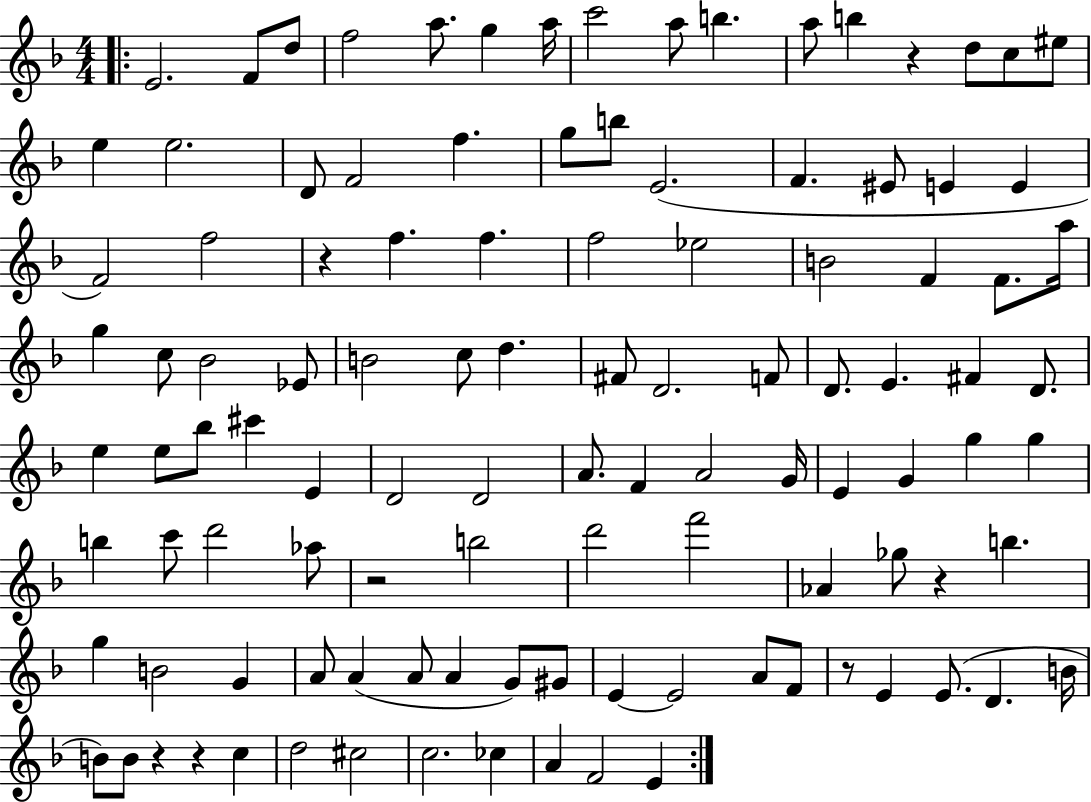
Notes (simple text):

E4/h. F4/e D5/e F5/h A5/e. G5/q A5/s C6/h A5/e B5/q. A5/e B5/q R/q D5/e C5/e E#5/e E5/q E5/h. D4/e F4/h F5/q. G5/e B5/e E4/h. F4/q. E#4/e E4/q E4/q F4/h F5/h R/q F5/q. F5/q. F5/h Eb5/h B4/h F4/q F4/e. A5/s G5/q C5/e Bb4/h Eb4/e B4/h C5/e D5/q. F#4/e D4/h. F4/e D4/e. E4/q. F#4/q D4/e. E5/q E5/e Bb5/e C#6/q E4/q D4/h D4/h A4/e. F4/q A4/h G4/s E4/q G4/q G5/q G5/q B5/q C6/e D6/h Ab5/e R/h B5/h D6/h F6/h Ab4/q Gb5/e R/q B5/q. G5/q B4/h G4/q A4/e A4/q A4/e A4/q G4/e G#4/e E4/q E4/h A4/e F4/e R/e E4/q E4/e. D4/q. B4/s B4/e B4/e R/q R/q C5/q D5/h C#5/h C5/h. Cb5/q A4/q F4/h E4/q